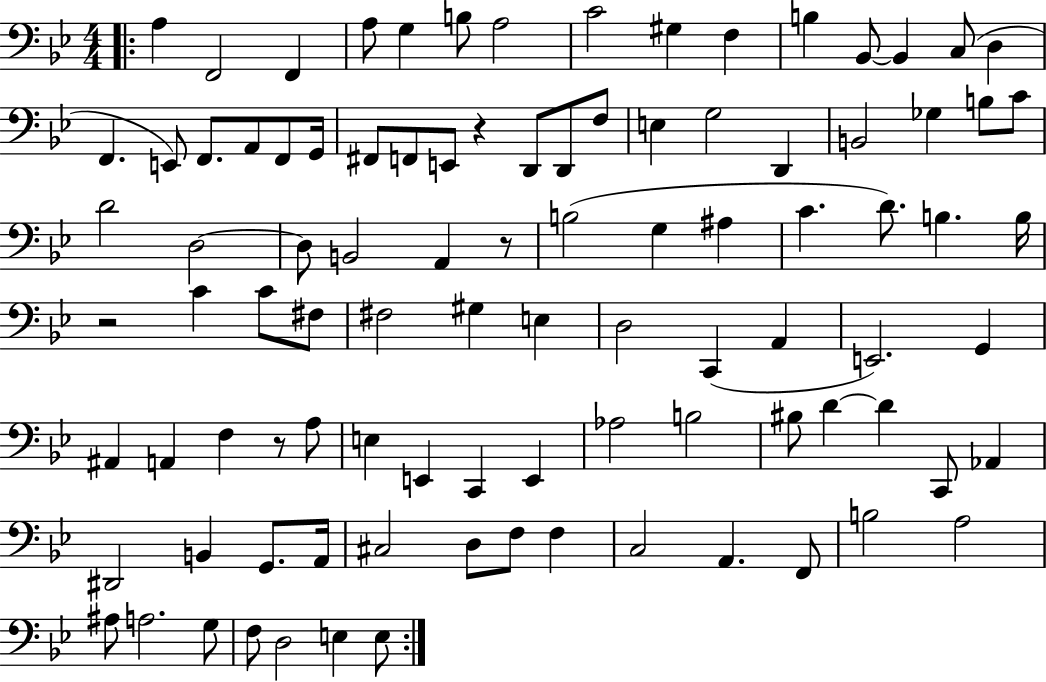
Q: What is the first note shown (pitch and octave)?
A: A3